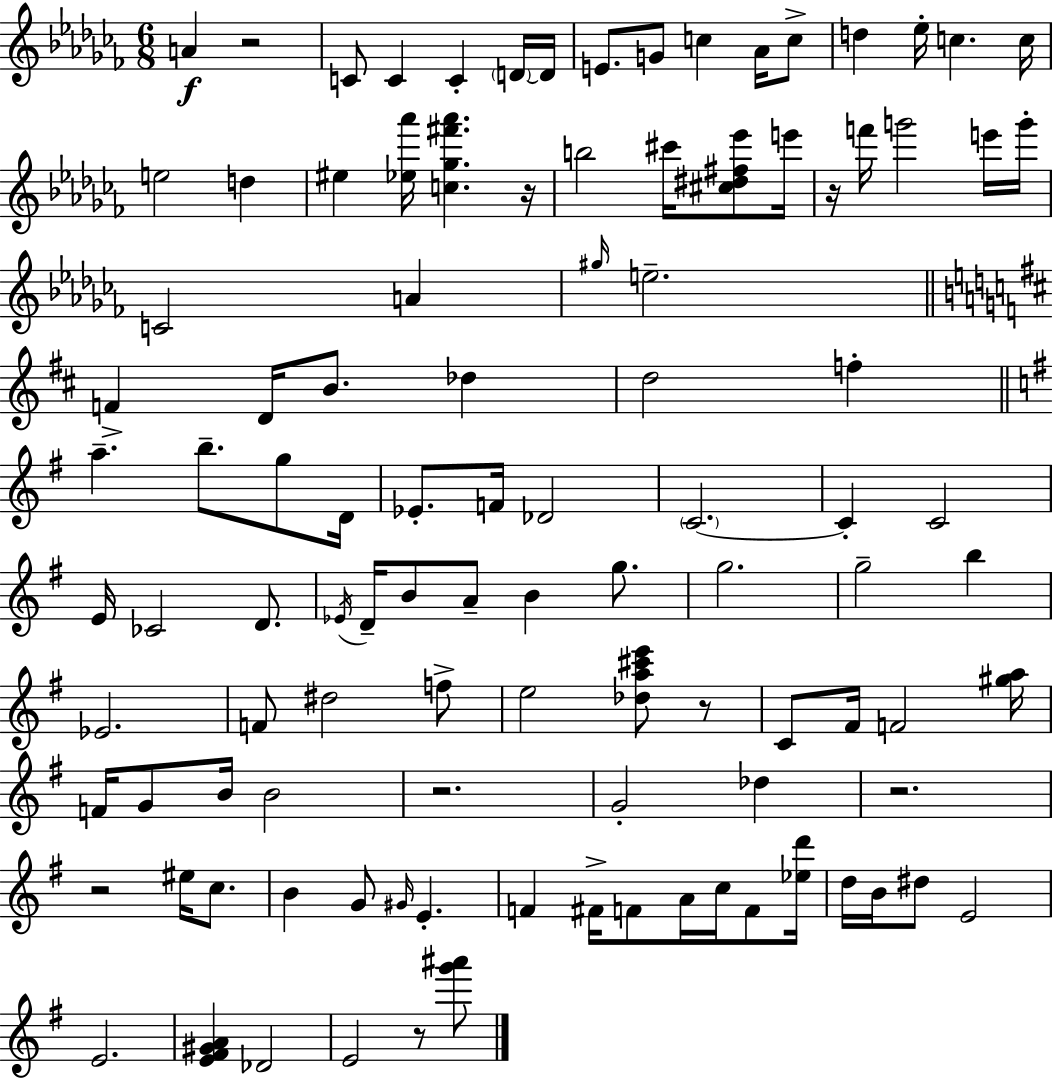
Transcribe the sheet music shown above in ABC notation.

X:1
T:
M:6/8
L:1/8
K:Abm
!f!=A2 z4 | =C =C2 .=C2 =D/2- =D/2 | =E3/2 =G =c2 A/2 !accent!=c | =d2 .e/2 =c3 =c/2 |
=e4 =d2 | ^e2 [_ea']/2 [=cg^f'a']3 z/2 | =b4 ^c'/2 [^c^d^fe'] =e'/2 | z/2 =f'/2 =g'4 =e'/2 .=g'/2 |
=C4 =A2 | {^g/2} !tenuto!=e6 ||
K:D
!accent!=F2 D/2 B3/2 _d2 | d4 .=f2 ||
K:Em
!tenuto!a3 !tenuto!b3/2 g D/2 | ._E3/2 =F/2 _D4 | C6- | .C2 C4 |
E/2 _C4 D3/2 | {/_E/2} !tenuto!D/2 B !tenuto!A B2 g3/2 | g6 | !tenuto!g4 b2 |
_E6 | =F ^d4 !accent!=f | e4 [_da^c'e'] z | C F/2 =F4 [^ga]/2 |
=F/2 G B/2 B4 | z6 | .G4 _d2 | z6 |
z4 ^e/2 c3/2 | B2 G {^G/2} .E3 | =F2 !accent!^F/2 =F A/2 c/2 =F [_ed']/2 | d/2 B/2 ^d E4 |
E6 | [EF^GA]2 _D4 | E4 z [g'^a'] |]